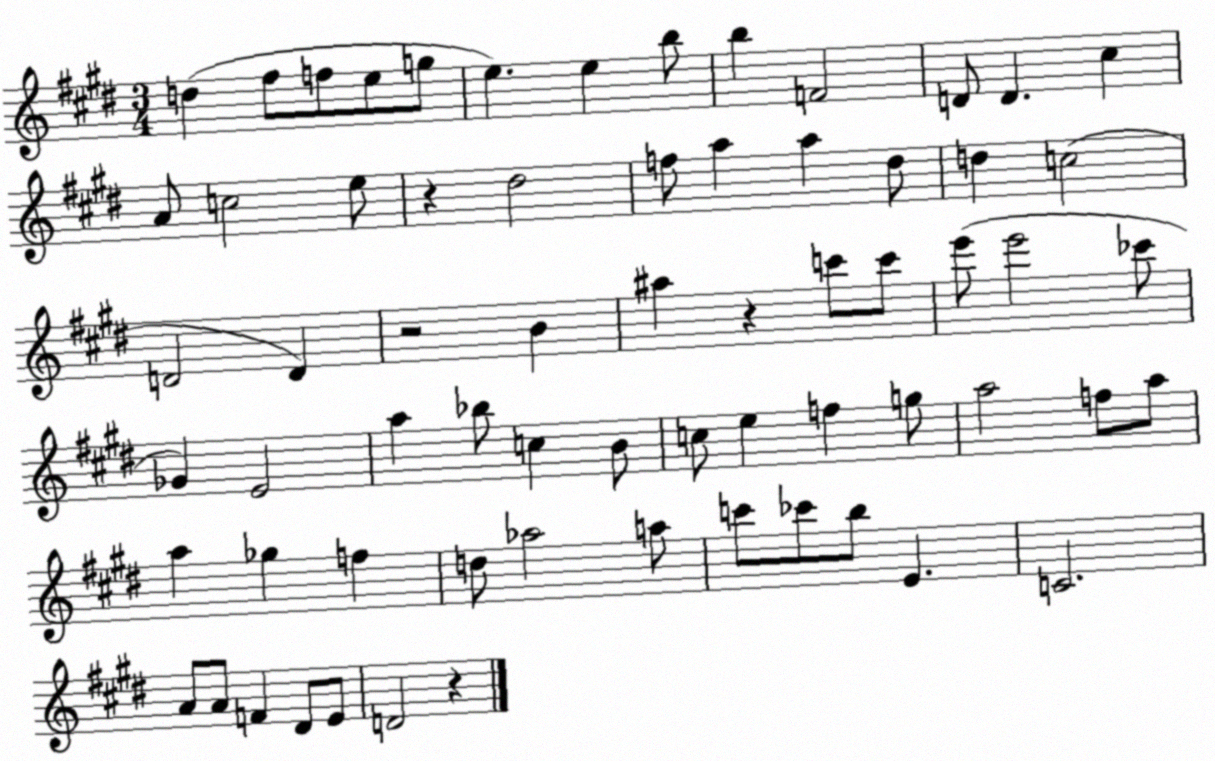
X:1
T:
M:3/4
L:1/8
K:E
(=d2 f =f e =g | e3) e2 b | b2 =F4 | =D =D3 c2 |
A =c4 e | z2 d4 | =f a2 a2 d | =d2 (=c4 |
=D4 =D2) | z4 B2 | ^a2 z2 =c' =c' | (e' e'4 _c' |
_G2) E4 | a2 _b =c2 =B | =c e2 =f2 =g | a4 =f a |
a2 _g2 =f2 | =d _a4 =a | =c' _c' b E3 | =C6 |
A A =F2 D E | =D4 z2 |]